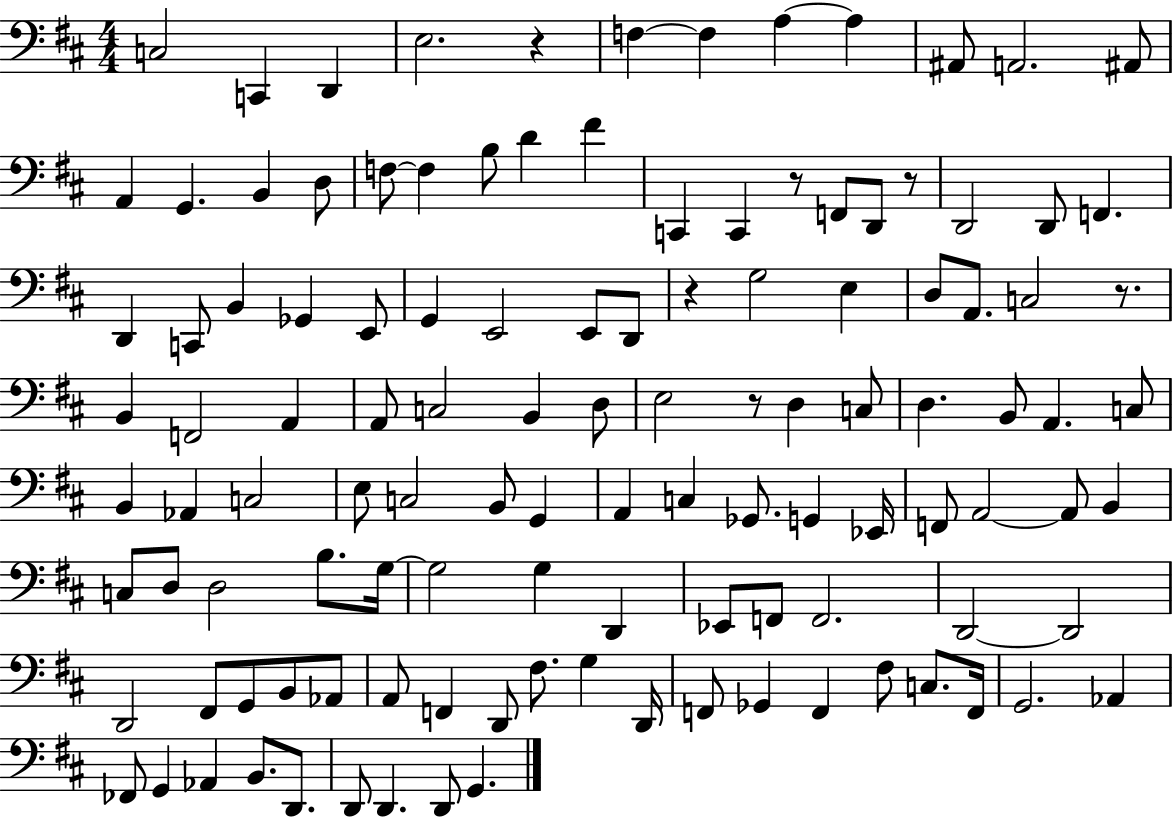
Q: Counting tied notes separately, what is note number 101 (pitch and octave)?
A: F2